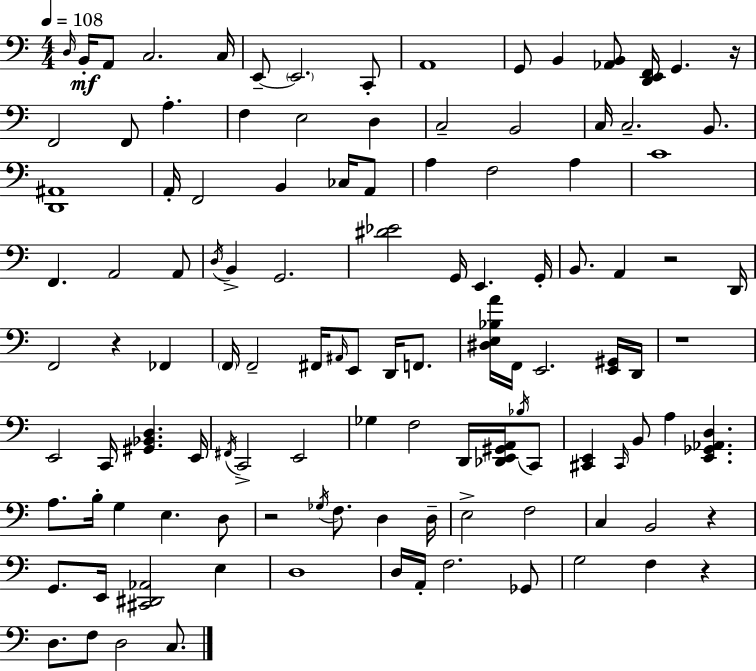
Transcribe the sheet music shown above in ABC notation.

X:1
T:
M:4/4
L:1/8
Q:1/4=108
K:Am clef=bass
{D,/2} !mf!.B,,/2 A,, C,6 C,/2 | !tenuto!E,,- E,,6 .C,, | A,,8 | G,, B,,2 [_A,,B,,] [D,,E,,F,,]/2 G,,3 z/2 |
F,,4 F,, .A,3 | F,2 E,4 D,2 | !tenuto!C,4 B,,4 | C,/2 !tenuto!C,6 B,,3/2 |
[D,,^A,,]8 | .A,,/2 F,,4 B,,2 _C,/2 A,, | A,2 F,4 A,2 | C8 |
F,,3 A,,4 A,, | {/D,/2} !accent!B,,2 G,,6 | [^D_E]4 G,,/2 =E,,3 .G,,/2 | B,,3/2 A,,2 z4 D,,/2 |
F,,4 z2 _F,,2 | F,,/2 !tenuto!F,,4 ^F,,/2 {^A,,/2} E,, D,,/2 =F,,3/2 | [^D,E,_B,A]/2 F,,/2 E,,6 [E,,^G,,]/2 =D,,/2 | z8 |
E,,4 C,,/2 [^G,,_B,,D,]3 E,,/2 | {/^F,,/2} !accent!C,,4 E,,4 | _G,2 F,4 D,,/2 [_D,,E,,^G,,A,,]/2 {/_B,/2} C,, | [^C,,E,,]2 {^C,,/2} B,, A,2 [E,,_G,,_A,,D,]3 |
A,3/2 .B,/2 G,2 E,3 D, | z4 {/_G,/2} F,3/2 D,2 !tenuto!D,/2 | !accent!E,4 F,4 | C,2 B,,4 z2 |
G,,3/2 E,,/2 [^C,,^D,,_A,,]4 E,2 | D,8 | D,/2 .A,,/2 F,6 _G,, | G,4 F,2 z2 |
D,3/2 F, D,4 C,3/2 |]